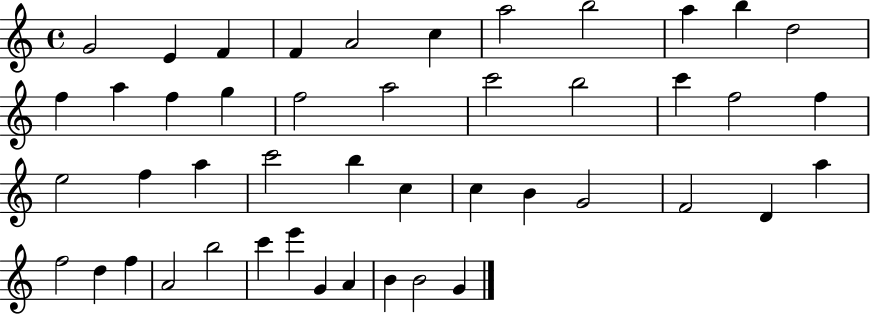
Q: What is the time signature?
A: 4/4